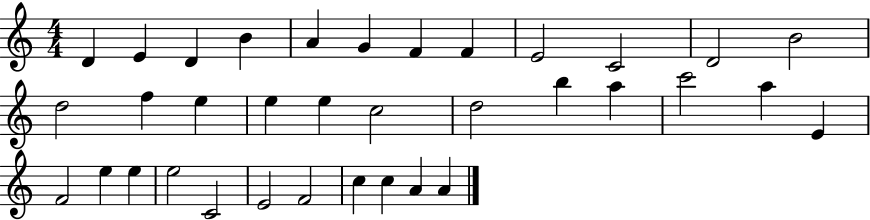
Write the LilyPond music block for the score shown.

{
  \clef treble
  \numericTimeSignature
  \time 4/4
  \key c \major
  d'4 e'4 d'4 b'4 | a'4 g'4 f'4 f'4 | e'2 c'2 | d'2 b'2 | \break d''2 f''4 e''4 | e''4 e''4 c''2 | d''2 b''4 a''4 | c'''2 a''4 e'4 | \break f'2 e''4 e''4 | e''2 c'2 | e'2 f'2 | c''4 c''4 a'4 a'4 | \break \bar "|."
}